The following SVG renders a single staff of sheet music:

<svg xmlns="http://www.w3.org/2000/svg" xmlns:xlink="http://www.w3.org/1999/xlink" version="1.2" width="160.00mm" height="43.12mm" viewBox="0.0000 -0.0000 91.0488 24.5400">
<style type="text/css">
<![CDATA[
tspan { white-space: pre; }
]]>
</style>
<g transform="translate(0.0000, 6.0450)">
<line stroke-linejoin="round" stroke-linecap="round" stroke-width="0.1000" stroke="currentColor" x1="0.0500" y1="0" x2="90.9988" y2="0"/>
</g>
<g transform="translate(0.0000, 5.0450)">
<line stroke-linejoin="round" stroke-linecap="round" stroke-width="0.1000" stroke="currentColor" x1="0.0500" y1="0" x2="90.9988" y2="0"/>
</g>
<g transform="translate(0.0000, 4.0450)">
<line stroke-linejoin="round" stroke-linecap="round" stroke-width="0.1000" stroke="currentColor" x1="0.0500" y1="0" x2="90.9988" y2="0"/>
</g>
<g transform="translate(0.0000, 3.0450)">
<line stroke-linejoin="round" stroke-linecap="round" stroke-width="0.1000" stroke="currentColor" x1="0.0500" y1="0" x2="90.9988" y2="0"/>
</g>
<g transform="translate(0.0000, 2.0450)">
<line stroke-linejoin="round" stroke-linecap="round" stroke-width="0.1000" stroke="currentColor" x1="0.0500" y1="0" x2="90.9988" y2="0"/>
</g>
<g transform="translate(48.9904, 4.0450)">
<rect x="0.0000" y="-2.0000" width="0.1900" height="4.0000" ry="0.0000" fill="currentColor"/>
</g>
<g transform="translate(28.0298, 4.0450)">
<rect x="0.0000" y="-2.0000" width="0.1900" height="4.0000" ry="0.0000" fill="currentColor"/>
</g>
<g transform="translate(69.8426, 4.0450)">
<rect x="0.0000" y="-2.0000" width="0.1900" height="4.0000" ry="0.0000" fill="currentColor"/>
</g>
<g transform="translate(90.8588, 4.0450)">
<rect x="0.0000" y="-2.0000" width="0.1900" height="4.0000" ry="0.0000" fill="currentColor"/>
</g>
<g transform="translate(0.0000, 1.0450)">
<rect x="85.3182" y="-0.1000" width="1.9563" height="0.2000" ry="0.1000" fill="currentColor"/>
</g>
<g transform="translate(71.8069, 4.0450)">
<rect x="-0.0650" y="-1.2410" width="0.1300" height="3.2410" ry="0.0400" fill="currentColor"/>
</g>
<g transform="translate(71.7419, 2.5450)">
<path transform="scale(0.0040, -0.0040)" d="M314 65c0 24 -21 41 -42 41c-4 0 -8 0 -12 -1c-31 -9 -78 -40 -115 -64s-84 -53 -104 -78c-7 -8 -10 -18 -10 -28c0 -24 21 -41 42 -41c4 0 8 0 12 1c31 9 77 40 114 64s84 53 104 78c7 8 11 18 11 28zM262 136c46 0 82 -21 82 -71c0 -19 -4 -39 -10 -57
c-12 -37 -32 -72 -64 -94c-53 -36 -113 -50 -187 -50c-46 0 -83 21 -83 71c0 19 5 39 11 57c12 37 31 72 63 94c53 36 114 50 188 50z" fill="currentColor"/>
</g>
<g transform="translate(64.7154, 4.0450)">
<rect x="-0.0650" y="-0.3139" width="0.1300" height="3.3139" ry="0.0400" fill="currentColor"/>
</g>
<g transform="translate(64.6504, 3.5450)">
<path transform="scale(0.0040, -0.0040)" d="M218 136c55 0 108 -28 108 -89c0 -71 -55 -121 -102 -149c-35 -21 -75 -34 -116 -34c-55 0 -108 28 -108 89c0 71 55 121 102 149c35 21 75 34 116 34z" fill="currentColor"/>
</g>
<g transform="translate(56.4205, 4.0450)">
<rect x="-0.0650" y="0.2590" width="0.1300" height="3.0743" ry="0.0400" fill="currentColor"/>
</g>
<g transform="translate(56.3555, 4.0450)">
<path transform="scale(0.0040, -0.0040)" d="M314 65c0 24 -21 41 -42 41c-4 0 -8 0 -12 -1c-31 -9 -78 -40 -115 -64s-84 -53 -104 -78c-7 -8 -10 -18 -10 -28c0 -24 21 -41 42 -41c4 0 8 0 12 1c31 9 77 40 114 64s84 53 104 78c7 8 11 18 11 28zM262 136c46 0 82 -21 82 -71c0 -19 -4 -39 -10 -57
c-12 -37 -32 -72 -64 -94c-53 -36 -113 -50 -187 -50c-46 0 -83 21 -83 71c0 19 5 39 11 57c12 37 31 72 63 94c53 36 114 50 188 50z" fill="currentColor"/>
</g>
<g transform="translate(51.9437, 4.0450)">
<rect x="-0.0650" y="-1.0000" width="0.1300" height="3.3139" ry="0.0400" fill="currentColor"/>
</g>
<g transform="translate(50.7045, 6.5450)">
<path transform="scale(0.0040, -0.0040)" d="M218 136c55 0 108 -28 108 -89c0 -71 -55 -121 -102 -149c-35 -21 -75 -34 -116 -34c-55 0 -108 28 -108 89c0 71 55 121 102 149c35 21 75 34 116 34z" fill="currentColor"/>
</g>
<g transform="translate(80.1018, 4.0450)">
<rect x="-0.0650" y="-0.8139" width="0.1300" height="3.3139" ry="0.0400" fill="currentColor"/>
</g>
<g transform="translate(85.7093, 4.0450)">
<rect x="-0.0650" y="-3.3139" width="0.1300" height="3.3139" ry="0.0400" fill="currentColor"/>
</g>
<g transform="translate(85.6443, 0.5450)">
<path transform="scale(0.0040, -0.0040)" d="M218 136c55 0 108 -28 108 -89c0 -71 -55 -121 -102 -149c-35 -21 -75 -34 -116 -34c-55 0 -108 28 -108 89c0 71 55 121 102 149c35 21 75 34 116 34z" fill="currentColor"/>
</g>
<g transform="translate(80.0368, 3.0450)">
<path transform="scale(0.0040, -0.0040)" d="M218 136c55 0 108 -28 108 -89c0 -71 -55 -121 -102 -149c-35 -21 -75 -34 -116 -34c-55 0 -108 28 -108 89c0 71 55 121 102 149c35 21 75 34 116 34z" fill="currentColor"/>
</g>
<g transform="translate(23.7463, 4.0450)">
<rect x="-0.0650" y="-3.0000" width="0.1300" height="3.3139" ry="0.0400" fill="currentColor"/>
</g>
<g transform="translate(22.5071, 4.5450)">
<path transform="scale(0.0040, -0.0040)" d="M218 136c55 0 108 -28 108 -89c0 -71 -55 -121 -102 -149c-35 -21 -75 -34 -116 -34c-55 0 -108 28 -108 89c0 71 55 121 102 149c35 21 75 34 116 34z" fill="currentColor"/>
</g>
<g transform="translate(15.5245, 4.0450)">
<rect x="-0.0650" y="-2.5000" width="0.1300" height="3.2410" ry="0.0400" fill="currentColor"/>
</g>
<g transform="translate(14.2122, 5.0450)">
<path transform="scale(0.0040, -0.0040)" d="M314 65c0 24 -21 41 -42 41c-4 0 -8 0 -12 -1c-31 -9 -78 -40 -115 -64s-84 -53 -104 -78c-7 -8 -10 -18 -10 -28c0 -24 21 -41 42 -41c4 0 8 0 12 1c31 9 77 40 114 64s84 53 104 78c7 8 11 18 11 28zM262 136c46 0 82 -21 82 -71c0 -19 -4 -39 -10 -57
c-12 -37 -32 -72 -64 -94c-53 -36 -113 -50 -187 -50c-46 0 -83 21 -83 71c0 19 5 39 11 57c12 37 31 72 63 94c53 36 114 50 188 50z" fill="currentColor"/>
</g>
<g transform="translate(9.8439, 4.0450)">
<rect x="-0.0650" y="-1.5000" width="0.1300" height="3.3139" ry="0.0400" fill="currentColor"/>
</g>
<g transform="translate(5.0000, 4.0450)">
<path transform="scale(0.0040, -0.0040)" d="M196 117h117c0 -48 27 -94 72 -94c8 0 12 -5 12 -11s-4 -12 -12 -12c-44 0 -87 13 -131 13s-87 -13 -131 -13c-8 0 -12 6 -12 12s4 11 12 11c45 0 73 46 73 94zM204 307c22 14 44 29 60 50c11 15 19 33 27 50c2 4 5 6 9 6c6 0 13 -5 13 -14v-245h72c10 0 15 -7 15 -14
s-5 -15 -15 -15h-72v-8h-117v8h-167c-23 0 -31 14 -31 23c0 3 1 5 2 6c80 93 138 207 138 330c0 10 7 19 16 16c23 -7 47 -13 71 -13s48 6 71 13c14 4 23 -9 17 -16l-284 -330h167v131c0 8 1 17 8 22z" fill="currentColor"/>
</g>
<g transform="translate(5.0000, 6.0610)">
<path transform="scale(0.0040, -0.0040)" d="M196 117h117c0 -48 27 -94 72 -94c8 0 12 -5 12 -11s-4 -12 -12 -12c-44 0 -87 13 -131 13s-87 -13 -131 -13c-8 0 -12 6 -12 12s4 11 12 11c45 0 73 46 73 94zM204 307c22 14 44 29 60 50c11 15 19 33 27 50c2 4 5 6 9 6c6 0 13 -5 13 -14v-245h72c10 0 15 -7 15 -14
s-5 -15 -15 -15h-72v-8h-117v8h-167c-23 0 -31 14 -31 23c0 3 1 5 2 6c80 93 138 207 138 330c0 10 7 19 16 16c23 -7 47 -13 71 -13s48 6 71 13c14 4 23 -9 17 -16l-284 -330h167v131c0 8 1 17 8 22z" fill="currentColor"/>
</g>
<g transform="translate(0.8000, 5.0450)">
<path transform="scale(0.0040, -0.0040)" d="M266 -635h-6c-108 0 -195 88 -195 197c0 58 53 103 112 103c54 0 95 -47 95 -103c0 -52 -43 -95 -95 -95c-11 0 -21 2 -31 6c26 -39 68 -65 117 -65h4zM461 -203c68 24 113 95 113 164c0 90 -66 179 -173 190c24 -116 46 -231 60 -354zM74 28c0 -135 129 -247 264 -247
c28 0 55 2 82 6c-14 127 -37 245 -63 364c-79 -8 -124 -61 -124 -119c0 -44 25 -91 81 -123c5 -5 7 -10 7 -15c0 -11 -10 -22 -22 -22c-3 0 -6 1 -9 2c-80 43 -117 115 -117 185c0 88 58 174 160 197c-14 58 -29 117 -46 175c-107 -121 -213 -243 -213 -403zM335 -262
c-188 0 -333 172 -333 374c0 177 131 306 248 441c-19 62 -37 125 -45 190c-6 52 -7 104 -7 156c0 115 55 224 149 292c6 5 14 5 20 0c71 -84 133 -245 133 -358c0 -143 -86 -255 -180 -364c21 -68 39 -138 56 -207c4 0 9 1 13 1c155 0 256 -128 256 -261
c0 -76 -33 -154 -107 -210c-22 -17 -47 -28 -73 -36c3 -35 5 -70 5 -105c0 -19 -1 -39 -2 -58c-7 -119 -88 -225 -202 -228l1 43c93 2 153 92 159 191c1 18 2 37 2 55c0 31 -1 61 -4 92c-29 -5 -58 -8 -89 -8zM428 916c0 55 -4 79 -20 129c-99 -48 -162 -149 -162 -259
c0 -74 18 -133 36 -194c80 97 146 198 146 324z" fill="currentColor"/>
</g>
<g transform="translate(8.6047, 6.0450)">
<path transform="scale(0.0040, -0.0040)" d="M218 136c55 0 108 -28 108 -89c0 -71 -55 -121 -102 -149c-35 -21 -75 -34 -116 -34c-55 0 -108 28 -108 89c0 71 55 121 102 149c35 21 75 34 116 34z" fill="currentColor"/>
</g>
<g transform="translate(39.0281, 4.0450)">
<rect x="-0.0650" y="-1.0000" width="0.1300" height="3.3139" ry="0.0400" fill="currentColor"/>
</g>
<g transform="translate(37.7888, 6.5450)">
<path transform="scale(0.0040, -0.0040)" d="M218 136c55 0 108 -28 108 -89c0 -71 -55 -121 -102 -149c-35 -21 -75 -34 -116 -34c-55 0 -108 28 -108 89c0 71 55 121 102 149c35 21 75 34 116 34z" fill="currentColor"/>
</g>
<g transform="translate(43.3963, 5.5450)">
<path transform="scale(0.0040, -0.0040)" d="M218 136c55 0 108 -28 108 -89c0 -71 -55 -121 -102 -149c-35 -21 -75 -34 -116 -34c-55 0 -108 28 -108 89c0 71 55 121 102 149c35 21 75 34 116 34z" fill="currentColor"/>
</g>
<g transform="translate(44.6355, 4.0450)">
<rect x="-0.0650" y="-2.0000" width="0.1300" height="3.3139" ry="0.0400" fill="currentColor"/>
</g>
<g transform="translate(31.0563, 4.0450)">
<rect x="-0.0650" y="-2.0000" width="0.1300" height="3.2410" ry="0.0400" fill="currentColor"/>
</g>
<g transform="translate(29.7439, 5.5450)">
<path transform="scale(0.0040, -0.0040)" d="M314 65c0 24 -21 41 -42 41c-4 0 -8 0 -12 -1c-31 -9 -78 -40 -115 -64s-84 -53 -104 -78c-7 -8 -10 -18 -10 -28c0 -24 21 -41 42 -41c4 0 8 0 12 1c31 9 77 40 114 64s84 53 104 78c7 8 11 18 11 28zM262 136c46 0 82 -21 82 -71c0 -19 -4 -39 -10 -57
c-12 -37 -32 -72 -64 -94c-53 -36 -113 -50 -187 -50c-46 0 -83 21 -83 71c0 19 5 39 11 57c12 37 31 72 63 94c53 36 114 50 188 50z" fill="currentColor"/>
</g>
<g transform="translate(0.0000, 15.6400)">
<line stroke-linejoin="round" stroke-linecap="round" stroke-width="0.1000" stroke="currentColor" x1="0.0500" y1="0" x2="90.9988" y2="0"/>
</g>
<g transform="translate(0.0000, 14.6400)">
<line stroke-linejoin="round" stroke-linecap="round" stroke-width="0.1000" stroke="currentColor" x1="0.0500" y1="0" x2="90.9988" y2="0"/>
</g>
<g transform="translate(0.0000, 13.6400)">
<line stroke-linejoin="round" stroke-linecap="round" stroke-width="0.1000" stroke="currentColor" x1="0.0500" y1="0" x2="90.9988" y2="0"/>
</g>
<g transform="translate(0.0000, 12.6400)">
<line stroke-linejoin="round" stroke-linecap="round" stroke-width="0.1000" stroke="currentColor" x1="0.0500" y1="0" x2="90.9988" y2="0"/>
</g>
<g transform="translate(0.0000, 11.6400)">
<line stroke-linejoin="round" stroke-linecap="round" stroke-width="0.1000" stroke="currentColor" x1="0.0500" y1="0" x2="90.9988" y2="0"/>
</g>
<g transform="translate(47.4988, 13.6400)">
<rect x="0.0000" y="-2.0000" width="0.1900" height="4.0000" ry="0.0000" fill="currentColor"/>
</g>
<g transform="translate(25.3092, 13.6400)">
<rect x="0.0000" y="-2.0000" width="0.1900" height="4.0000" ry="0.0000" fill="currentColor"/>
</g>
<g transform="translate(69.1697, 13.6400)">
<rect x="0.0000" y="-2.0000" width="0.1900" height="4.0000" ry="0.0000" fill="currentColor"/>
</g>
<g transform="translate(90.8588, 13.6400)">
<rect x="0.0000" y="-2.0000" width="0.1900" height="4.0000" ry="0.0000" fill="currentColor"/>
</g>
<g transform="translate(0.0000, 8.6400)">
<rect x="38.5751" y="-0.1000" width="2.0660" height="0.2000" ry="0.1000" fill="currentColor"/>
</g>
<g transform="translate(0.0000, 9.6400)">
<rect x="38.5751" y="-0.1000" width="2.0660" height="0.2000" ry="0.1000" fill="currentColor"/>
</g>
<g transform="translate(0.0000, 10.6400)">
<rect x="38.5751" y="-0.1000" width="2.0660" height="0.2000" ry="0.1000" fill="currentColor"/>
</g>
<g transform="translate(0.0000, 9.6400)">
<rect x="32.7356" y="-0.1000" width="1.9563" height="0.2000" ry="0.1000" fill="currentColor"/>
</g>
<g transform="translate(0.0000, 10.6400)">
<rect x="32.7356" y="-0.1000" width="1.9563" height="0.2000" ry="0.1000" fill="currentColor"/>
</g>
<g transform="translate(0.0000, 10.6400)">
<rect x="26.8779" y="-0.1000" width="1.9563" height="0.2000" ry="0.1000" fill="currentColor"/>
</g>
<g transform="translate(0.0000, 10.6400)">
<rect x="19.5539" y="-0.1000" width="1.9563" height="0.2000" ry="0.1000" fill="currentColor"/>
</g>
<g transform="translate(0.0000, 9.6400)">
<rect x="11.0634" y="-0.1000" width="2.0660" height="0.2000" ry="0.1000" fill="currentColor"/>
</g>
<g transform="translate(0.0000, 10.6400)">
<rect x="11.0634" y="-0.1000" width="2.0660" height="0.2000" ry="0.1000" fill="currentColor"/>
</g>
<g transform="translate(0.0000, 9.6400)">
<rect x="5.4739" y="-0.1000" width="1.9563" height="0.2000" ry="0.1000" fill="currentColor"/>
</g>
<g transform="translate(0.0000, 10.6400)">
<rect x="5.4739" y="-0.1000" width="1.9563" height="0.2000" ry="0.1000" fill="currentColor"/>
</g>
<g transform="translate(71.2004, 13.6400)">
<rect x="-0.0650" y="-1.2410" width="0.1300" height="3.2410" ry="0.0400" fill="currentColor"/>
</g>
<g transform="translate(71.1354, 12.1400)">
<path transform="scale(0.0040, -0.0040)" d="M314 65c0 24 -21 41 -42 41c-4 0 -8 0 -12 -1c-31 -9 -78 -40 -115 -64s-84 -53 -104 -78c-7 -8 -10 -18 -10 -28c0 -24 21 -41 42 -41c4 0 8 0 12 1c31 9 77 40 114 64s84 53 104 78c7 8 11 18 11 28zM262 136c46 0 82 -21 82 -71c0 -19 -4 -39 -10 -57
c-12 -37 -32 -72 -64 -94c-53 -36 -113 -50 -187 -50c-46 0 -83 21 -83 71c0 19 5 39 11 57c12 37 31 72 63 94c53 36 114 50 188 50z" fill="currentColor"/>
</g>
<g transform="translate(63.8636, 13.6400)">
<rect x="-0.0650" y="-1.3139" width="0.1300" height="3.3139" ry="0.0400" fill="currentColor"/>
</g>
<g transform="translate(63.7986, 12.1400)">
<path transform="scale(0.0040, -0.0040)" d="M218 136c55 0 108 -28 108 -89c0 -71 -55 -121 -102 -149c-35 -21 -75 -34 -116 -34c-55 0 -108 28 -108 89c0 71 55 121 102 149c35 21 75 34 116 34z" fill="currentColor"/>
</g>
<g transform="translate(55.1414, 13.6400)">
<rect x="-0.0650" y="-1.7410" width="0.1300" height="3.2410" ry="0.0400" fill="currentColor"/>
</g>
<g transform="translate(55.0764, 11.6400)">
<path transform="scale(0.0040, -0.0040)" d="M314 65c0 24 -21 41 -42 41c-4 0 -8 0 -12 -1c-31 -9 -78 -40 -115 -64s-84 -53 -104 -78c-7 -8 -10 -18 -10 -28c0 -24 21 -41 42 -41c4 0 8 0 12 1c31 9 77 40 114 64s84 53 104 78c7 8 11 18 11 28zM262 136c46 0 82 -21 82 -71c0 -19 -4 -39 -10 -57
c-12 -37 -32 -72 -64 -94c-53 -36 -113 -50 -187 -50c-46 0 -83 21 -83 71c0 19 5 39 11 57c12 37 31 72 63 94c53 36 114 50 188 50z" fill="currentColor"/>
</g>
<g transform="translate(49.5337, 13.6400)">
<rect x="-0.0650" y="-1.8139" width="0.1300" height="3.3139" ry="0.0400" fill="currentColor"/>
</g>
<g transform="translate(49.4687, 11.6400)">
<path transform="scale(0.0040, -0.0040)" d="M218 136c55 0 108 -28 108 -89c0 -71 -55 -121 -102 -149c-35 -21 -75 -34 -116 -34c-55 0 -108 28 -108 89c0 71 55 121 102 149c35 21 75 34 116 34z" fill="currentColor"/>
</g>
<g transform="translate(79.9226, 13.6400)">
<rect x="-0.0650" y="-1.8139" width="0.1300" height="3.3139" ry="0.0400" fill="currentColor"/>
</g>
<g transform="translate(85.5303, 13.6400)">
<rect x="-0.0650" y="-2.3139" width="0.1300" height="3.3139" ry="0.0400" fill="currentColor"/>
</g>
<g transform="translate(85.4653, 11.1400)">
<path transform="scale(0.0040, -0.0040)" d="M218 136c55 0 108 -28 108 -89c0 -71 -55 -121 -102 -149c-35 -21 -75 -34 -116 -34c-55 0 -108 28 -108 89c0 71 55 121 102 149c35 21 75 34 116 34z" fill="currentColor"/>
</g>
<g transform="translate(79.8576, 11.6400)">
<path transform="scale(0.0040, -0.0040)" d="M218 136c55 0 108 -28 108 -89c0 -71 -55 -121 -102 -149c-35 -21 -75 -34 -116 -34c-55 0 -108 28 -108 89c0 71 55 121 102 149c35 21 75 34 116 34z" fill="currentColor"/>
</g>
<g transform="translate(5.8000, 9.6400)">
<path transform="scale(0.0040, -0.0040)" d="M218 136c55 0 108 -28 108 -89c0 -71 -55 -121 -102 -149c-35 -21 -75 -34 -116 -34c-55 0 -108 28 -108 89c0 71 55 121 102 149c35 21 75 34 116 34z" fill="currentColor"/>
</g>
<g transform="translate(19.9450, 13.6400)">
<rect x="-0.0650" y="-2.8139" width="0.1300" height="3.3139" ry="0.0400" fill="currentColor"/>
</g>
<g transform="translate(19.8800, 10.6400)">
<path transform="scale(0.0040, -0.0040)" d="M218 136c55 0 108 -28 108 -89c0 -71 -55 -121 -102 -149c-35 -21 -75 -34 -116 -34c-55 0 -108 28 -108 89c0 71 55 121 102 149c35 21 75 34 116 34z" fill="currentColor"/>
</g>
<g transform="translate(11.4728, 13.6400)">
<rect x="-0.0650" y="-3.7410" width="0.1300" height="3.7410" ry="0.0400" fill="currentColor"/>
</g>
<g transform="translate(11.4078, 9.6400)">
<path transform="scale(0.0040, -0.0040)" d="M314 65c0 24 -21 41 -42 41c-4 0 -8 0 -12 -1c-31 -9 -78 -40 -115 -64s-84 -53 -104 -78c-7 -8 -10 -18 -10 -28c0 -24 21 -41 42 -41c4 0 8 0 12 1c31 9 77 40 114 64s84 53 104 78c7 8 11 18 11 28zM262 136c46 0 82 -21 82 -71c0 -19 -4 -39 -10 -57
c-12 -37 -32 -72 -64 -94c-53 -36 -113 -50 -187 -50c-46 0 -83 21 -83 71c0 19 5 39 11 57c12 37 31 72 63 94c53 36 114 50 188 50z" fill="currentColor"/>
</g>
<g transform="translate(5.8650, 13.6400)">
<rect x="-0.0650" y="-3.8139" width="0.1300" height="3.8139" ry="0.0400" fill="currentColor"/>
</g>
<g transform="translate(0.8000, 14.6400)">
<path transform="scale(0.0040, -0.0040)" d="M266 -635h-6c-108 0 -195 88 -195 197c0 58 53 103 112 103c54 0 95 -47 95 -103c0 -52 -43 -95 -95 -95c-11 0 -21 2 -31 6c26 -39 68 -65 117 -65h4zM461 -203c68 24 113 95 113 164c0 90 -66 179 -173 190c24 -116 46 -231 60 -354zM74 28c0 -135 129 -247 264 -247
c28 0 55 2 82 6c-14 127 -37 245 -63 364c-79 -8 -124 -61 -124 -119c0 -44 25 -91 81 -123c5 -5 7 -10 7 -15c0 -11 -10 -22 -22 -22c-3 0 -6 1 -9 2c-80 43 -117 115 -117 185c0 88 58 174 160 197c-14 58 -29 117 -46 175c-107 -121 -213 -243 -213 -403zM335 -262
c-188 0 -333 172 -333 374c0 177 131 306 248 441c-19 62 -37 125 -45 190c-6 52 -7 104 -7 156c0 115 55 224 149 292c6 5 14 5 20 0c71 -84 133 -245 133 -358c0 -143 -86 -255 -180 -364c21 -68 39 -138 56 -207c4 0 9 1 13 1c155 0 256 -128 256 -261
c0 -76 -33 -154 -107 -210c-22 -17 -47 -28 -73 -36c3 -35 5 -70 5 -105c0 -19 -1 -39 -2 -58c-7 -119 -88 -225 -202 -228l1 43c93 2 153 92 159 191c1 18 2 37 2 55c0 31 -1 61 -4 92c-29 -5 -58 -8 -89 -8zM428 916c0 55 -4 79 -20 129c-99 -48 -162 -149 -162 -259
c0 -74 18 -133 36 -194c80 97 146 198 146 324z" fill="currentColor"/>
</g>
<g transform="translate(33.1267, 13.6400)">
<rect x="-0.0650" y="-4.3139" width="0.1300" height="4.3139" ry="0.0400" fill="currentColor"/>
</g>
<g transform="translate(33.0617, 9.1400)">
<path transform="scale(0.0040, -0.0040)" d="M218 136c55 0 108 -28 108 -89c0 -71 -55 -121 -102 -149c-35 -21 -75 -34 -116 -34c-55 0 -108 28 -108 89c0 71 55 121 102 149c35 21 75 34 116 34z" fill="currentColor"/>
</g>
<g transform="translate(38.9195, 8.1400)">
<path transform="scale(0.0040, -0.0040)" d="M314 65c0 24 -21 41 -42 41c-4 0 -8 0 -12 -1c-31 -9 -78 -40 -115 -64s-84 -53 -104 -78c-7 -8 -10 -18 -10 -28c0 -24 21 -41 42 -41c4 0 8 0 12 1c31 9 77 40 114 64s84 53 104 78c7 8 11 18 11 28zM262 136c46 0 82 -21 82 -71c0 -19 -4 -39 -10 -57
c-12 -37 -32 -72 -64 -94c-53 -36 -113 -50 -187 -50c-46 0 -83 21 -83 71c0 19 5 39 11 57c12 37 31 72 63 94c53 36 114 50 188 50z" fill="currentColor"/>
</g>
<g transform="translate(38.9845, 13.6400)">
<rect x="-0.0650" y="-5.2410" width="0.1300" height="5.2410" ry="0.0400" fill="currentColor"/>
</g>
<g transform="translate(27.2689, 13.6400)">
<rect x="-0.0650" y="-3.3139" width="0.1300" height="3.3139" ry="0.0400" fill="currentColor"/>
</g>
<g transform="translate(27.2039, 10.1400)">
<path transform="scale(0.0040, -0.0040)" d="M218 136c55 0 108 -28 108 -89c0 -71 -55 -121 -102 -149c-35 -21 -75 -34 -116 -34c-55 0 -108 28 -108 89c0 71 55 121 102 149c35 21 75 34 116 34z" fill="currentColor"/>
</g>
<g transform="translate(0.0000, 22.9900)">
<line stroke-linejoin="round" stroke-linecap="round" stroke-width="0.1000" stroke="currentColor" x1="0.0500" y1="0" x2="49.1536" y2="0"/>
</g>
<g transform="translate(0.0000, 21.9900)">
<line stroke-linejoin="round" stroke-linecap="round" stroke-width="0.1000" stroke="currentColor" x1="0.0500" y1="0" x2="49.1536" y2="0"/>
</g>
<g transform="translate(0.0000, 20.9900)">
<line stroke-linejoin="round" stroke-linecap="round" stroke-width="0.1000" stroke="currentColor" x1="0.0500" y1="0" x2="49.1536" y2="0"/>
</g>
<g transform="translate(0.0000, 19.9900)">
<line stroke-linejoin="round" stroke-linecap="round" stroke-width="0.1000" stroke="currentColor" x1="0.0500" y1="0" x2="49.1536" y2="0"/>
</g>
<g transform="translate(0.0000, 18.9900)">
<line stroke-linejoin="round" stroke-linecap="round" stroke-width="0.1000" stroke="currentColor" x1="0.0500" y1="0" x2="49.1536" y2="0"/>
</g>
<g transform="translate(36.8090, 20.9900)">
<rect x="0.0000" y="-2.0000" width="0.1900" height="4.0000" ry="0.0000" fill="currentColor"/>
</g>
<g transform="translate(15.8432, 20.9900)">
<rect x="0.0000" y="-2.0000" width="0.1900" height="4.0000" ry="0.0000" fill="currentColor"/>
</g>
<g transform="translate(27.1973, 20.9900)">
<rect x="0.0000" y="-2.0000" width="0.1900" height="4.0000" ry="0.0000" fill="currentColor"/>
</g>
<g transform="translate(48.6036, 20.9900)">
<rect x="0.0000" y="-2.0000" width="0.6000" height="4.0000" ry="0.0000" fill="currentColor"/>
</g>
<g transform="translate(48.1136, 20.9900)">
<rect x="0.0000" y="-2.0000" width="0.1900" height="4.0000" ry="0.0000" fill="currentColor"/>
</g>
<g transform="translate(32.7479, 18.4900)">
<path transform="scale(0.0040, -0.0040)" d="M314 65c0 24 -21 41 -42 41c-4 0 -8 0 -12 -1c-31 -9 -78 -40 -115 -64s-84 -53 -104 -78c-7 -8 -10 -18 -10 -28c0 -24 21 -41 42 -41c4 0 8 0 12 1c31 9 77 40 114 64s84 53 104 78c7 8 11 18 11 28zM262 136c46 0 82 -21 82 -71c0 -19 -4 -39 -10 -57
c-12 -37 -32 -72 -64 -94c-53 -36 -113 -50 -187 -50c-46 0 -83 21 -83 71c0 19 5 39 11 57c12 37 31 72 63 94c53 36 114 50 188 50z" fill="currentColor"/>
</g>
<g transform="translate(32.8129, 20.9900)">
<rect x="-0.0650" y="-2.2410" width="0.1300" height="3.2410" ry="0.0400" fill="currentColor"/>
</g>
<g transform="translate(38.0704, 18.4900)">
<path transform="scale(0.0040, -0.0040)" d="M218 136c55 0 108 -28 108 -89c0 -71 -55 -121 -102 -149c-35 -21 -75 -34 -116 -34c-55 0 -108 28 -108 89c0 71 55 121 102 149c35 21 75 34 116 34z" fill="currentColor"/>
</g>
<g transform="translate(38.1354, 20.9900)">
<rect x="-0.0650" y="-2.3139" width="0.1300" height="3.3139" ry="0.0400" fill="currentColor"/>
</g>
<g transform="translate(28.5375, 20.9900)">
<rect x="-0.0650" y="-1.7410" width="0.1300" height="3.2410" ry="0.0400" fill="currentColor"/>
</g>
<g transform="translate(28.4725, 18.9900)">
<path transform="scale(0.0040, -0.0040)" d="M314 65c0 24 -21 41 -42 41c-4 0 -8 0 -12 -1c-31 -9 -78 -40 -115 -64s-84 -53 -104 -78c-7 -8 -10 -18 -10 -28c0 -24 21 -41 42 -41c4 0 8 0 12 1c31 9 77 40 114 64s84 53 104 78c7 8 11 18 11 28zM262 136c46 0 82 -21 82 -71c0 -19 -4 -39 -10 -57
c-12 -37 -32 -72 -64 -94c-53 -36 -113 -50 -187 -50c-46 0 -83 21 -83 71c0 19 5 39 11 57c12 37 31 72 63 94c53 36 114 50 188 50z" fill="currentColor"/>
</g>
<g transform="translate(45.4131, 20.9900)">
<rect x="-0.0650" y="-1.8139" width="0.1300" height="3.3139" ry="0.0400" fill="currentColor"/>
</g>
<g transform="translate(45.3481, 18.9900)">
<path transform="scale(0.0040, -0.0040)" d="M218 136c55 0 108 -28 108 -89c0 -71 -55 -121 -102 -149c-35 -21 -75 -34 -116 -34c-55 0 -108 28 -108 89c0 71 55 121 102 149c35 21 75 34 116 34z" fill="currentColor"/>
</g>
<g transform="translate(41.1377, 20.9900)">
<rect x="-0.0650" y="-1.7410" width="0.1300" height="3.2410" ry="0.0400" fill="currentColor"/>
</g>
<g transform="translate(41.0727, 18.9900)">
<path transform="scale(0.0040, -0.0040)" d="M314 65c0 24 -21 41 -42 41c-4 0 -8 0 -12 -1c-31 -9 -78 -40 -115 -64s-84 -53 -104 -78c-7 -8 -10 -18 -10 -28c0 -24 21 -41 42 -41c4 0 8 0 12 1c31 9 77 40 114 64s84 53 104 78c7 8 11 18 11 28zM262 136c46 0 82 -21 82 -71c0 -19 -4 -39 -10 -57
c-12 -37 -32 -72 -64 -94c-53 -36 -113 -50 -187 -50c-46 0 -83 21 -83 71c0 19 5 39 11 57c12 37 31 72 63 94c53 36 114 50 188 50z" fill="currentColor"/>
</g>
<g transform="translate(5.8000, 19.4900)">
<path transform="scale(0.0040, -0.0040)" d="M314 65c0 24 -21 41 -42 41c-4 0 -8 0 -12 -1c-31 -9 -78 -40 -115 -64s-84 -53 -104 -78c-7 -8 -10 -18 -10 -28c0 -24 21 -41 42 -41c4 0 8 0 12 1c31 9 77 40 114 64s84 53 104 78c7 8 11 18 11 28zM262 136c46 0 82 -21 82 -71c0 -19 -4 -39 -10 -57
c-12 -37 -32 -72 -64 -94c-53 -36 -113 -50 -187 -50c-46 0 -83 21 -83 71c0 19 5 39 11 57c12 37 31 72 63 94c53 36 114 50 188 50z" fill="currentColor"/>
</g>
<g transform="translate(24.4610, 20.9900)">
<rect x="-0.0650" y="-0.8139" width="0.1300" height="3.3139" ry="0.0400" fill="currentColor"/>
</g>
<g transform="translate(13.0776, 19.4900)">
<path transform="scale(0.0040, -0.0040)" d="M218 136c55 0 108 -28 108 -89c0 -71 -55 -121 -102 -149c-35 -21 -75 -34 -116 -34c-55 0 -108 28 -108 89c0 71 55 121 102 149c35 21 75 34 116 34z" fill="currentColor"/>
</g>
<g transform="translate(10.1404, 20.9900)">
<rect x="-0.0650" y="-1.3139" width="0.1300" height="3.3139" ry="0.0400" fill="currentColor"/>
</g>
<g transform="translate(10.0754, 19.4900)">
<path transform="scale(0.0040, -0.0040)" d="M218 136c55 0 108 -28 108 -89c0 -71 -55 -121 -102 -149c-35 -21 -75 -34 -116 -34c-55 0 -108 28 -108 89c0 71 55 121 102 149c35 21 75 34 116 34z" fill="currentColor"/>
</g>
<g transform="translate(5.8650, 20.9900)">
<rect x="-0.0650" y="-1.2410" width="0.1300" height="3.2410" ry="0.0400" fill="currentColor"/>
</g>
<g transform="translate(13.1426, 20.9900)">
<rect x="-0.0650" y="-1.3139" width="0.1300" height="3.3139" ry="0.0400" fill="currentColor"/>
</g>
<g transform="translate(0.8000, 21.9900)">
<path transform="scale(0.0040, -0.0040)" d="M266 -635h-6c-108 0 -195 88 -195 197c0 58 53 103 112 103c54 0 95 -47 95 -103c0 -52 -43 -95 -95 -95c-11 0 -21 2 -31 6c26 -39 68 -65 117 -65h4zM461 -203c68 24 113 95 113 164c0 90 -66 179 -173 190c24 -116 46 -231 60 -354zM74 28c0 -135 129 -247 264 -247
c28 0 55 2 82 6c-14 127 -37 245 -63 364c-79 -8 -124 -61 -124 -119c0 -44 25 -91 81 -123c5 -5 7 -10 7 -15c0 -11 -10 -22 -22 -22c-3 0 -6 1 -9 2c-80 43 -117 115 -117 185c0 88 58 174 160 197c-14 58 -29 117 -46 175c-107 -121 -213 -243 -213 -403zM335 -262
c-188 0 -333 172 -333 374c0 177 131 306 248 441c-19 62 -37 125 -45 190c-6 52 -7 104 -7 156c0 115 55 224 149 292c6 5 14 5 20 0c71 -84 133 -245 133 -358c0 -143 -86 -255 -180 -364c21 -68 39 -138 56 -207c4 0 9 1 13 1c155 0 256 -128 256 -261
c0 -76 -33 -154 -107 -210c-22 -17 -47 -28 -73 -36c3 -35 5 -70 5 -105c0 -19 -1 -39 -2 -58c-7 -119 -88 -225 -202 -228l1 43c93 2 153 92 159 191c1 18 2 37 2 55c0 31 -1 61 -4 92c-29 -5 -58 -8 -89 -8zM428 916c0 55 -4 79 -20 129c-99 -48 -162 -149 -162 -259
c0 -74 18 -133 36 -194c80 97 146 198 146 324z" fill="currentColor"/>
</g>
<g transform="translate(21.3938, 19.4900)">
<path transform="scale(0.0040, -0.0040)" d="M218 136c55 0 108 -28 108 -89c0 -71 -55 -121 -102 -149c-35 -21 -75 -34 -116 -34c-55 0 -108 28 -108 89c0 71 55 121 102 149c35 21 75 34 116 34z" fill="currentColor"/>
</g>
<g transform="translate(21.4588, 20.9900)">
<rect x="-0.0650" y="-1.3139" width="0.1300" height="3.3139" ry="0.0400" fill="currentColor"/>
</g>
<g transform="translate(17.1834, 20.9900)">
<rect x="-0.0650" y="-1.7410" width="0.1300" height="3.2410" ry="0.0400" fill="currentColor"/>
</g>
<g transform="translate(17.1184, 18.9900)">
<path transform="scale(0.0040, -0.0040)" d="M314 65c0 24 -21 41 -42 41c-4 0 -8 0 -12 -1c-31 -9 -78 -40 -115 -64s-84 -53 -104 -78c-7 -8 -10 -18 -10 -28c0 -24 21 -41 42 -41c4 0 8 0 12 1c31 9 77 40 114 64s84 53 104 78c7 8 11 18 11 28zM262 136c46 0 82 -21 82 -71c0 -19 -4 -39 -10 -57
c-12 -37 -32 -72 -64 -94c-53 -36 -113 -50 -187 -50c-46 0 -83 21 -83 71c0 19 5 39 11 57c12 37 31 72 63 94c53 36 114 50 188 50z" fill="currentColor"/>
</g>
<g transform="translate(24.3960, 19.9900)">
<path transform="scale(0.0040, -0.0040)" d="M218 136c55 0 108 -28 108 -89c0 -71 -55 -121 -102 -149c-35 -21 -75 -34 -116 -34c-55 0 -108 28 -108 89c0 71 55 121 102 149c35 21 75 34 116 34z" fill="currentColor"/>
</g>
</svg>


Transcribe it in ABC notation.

X:1
T:
M:4/4
L:1/8
K:C
E2 G4 A2 | F4 D2 F2 | D2 B4 c2 | e4 d2 b2 |
c'2 c'4 a2 | b2 d'2 f'4 | f2 f4 e2 | e4 f2 g2 |
e4 e2 e2 | f4 e2 d2 | f4 g4 | g2 f4 f2 |]